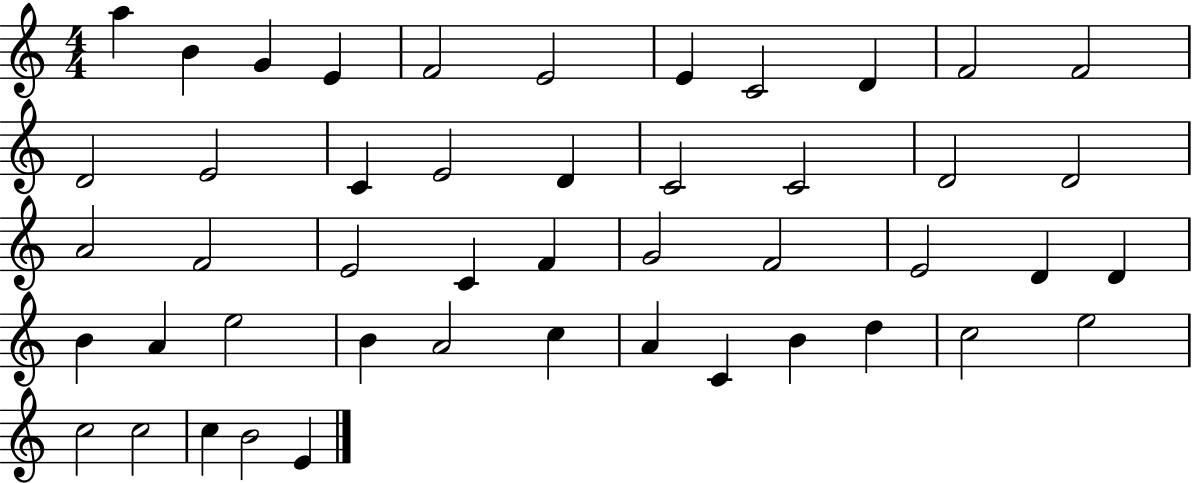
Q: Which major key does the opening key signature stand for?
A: C major